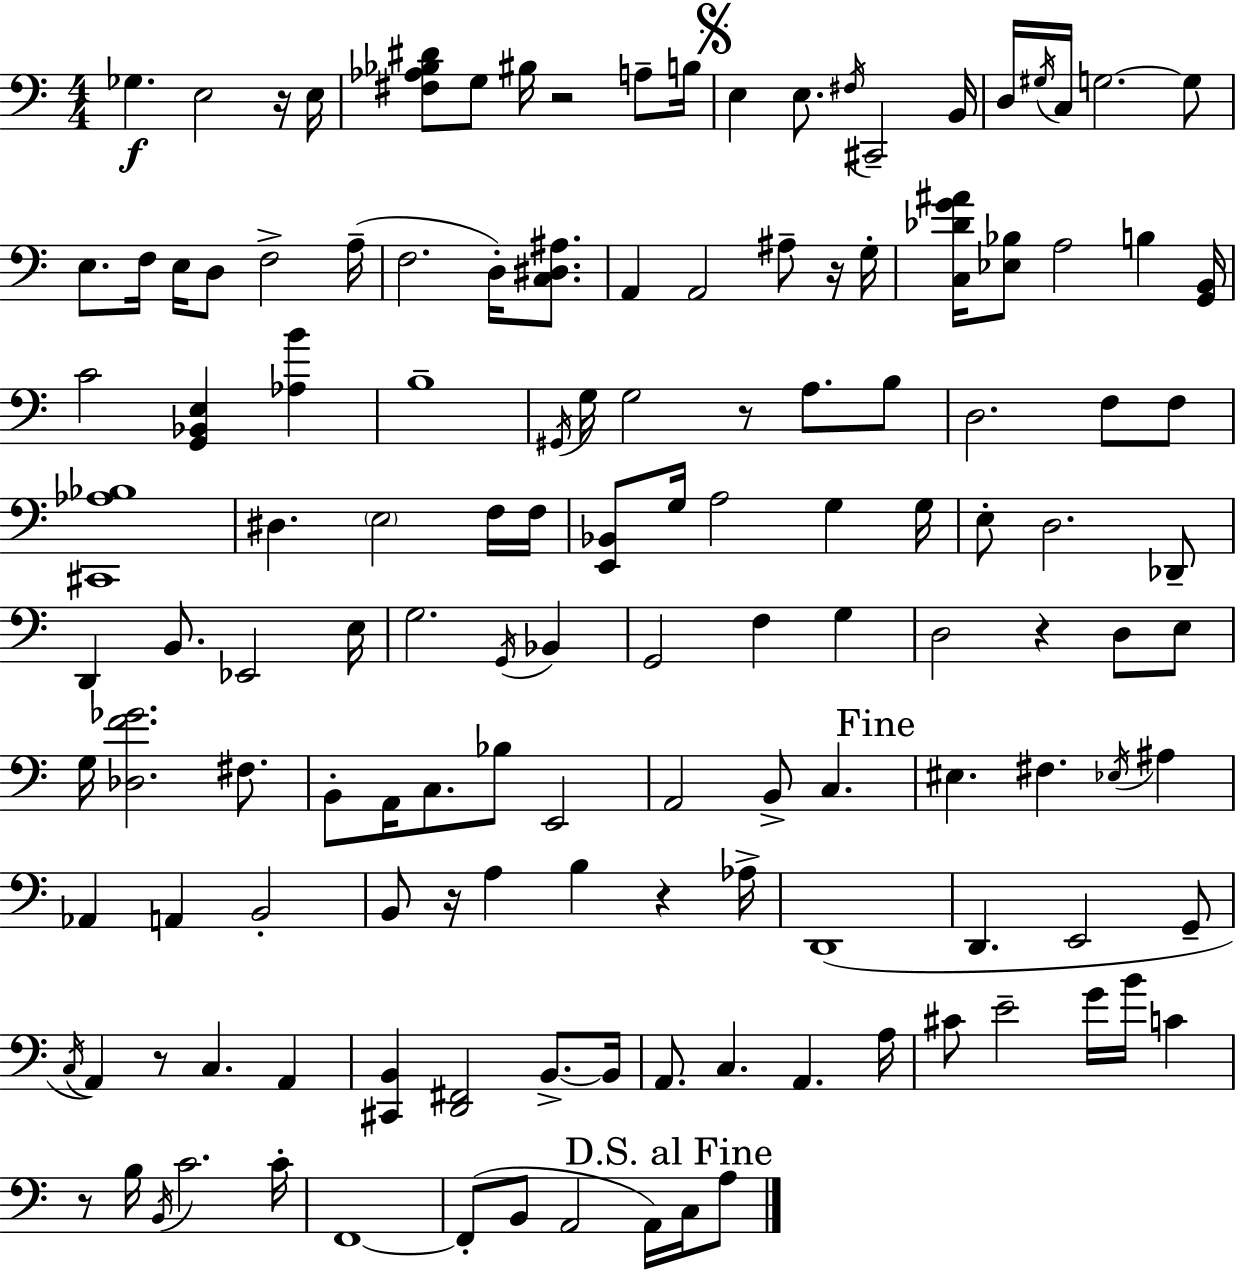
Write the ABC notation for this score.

X:1
T:
M:4/4
L:1/8
K:C clef=bass
!f!_G,3 E,4 z/2 E,/2 | [^F,_A,_B,^D] G, ^B,/2 z4 !tenuto!=A, =B,/2 !segno!| E,2 E,3/2 {/^F,/2} !tenuto!^C,,4 B,,/2 | D,/2 {/^G,/2} C,/2 =G,6- =G, |
E,3/2 F,/2 E,/2 D, !accent!F,4 (!tenuto!A,/2 | F,6 .D,/2) [C,^D,^A,]3/2 | A,,2 A,,4 !tenuto!^A, z/2 .G,/2 | [C,_DG^A]/2 [_E,_B,] =A,4 =B,2 [G,,=B,,]/2 |
C4 [G,,_B,,E,]2 [_A,=B]2 | !tenuto!B,8 | {/^G,,/2} =G,/2 =G,4 z A,3/2 B, | D,6 F, F, |
[^C,,_A,_B,]8 | ^D,3 E,4 F,/2 F,/2 | [E,,_B,,] G,/2 A,4 G,2 G,/2 | .E, D,6 !tenuto!_D,, |
D,,2 B,,3/2 _E,,4 =E,/2 | G,6 {/G,,/2} _B,,2 | G,,4 F,2 G,2 | D,4 z2 D, E, |
G,/2 [_D,F_G]6 ^F,3/2 | .B,, A,,/2 C,3/2 _B, E,,4 | A,,4 !accent!B,, C,3 "^Fine"| ^E,3 ^F,3 {/_E,/2} ^A,2 |
_A,,2 =A,,2 .B,,4 | B,, z/2 A,2 B,2 z2 !accent!_A,/2 | (D,,8 | D,,3 E,,4 !tenuto!G,, |
{/C,/2} A,,2) z C,3 A,,2 | [^C,,B,,]2 [D,,^F,,]4 !accent!B,,3/2- B,,/2 | A,,3/2 C,3 A,,3 A,/2 | ^C !tenuto!E4 G/2 B/2 =C2 |
z B,/2 {/B,,/2} C6 .C/2 | F,,8- | (.F,, B,, A,,4 A,,/2) C,/2 A, "^D.S. al Fine"|]